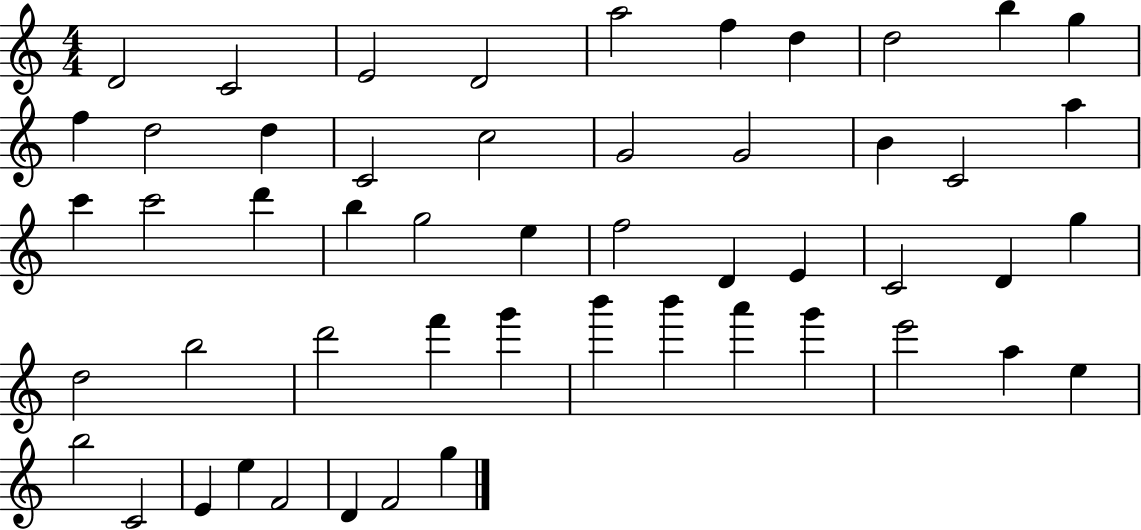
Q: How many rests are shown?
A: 0